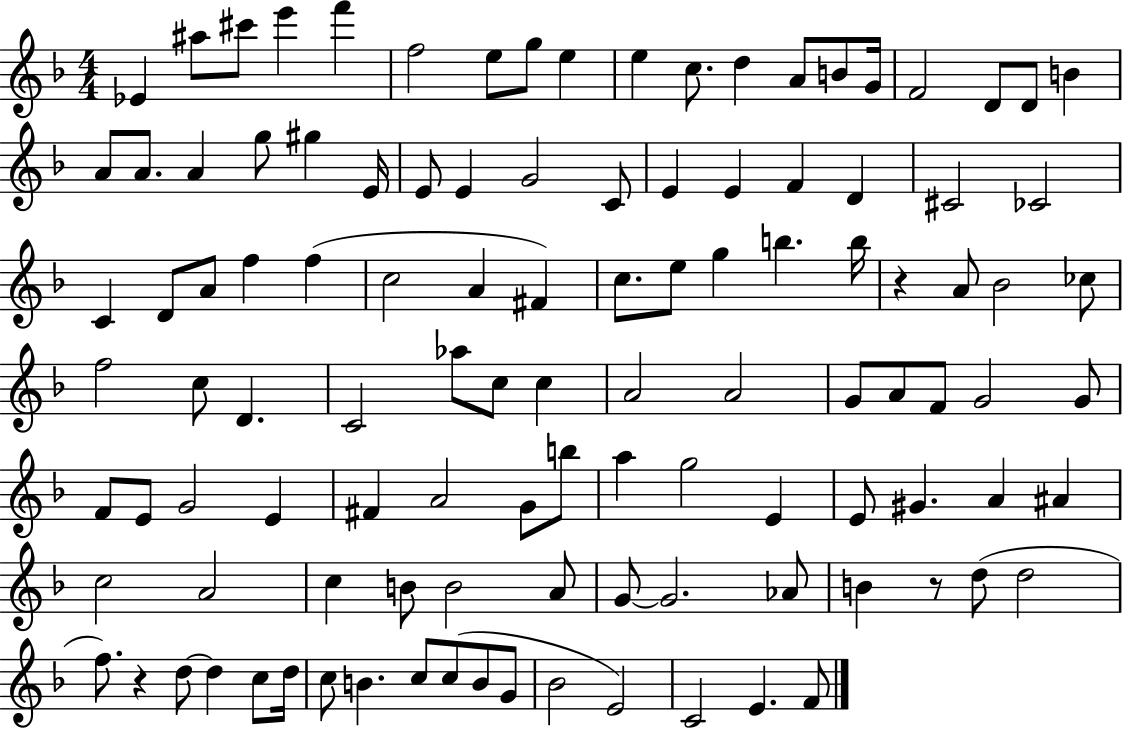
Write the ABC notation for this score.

X:1
T:
M:4/4
L:1/8
K:F
_E2 ^a ^c' =e'2 f'2 | f4 e g e2 | e2 c3/2 d2 A =B G/2 | F4 D D =B2 |
A A3/2 A2 g ^g2 E/2 | E E2 G4 C | E2 E2 F2 D2 | ^C4 _C4 |
C2 D A f2 (f2 | c4 A2 ^F2) | c3/2 e g2 =b3 =b/2 | z2 A B4 _c |
f4 c D3 | C4 _a c c2 | A4 A4 | G A F G4 G |
F E G4 E2 | ^F2 A4 G =b | a2 g4 E2 | E ^G3 A2 ^A2 |
c4 A4 | c2 =B =B4 A | G- G6 _A | =B2 z (d d4 |
f3/2) z2 d- d2 c d/2 | c =B3 c (c =B G | B4 E4) | C4 E3 F |]